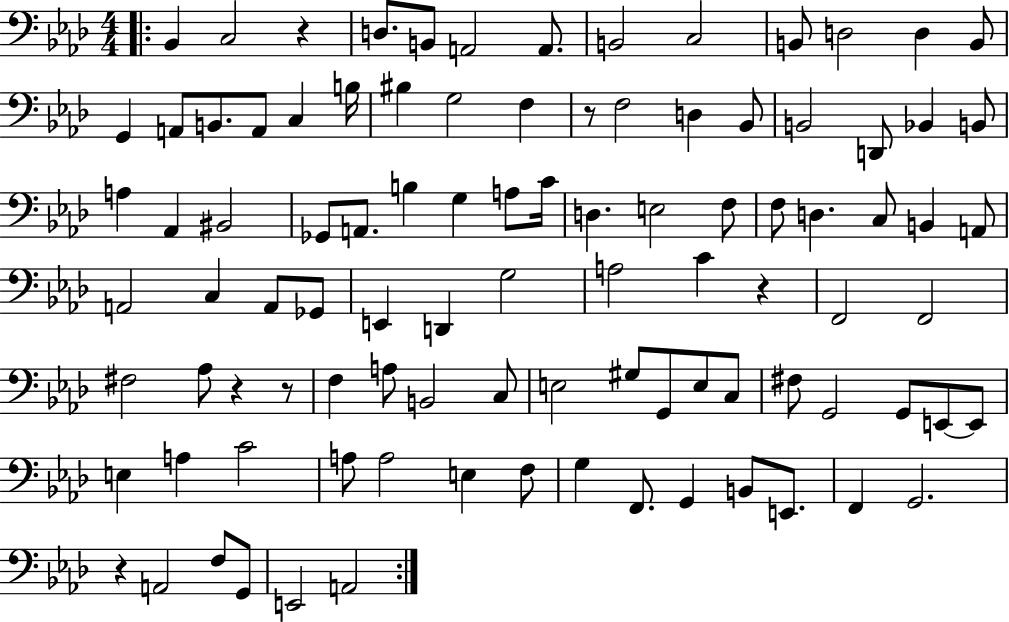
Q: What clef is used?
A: bass